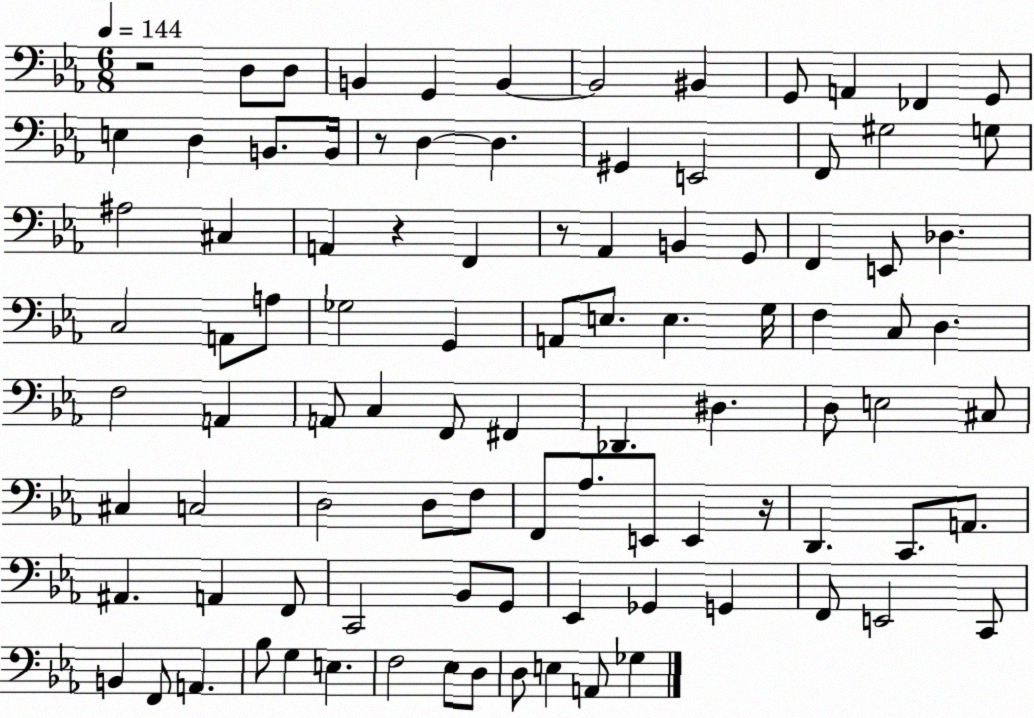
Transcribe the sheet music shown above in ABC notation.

X:1
T:
M:6/8
L:1/8
Q:1/4=144
K:Eb clef=bass
z4 D, D, | =B,,2 G,,2 =B,,2- | =B,,4 ^B,,2 | G,, =A,,2 _F,,2 G,, |
=E,2 D,2 =B,,3/2 =B,,/2 | z D,2- D,3 | ^G,,2 =E,,4 | F,, ^G,4 =G, |
^A,4 ^C,2 | =A,,2 z2 F,,2 | z A,,2 =B,,2 G,, | F,,2 =E,, _D,3 |
C,4 =A,, =A, | _G,4 =G,,2 | =A,, =E,3/2 =E,3 G,/2 | F,2 C, D,3 |
F,4 =A,,2 | =A,, C,2 F,, ^F,,2 | _D,,3 ^D,3 | D, =E,4 ^C, |
^C,2 =C,4 | D,4 D, F, | F,, A,3/2 =E,, =E,,2 z/2 | D,,3 C,,3/2 =A,,3/2 |
^A,,3 =A,,2 F,, | C,,4 B,, G,, | E,,2 _G,,2 =G,,2 | F,, =E,,4 C,, |
=B,,2 F,, =A,,3 | B, G,2 =E,3 | F,4 E, D, | D, =E,2 =A,, _G,2 |]